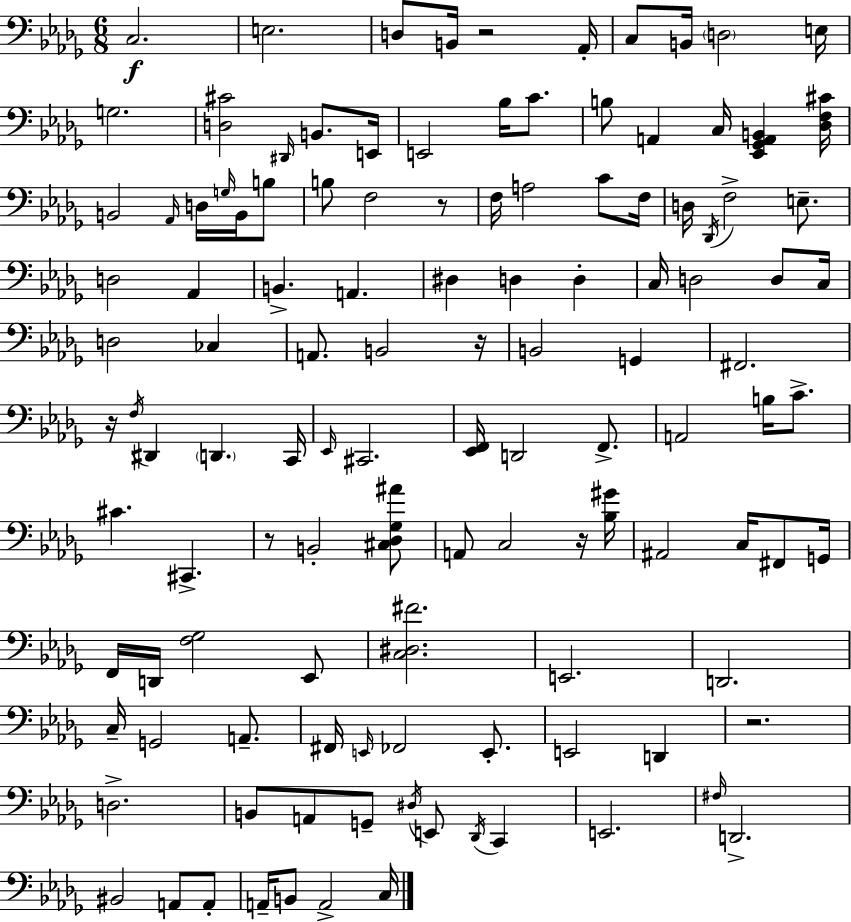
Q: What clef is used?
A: bass